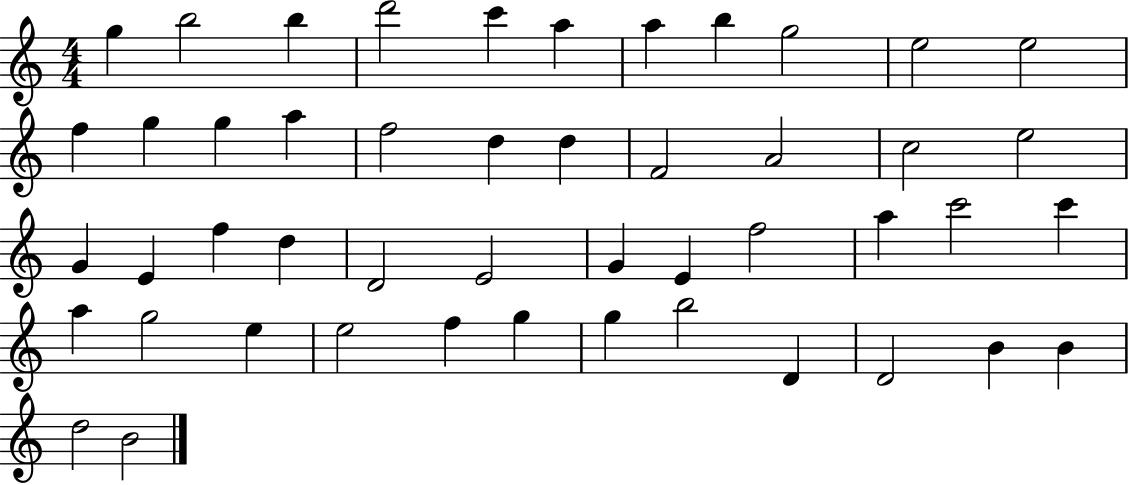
{
  \clef treble
  \numericTimeSignature
  \time 4/4
  \key c \major
  g''4 b''2 b''4 | d'''2 c'''4 a''4 | a''4 b''4 g''2 | e''2 e''2 | \break f''4 g''4 g''4 a''4 | f''2 d''4 d''4 | f'2 a'2 | c''2 e''2 | \break g'4 e'4 f''4 d''4 | d'2 e'2 | g'4 e'4 f''2 | a''4 c'''2 c'''4 | \break a''4 g''2 e''4 | e''2 f''4 g''4 | g''4 b''2 d'4 | d'2 b'4 b'4 | \break d''2 b'2 | \bar "|."
}